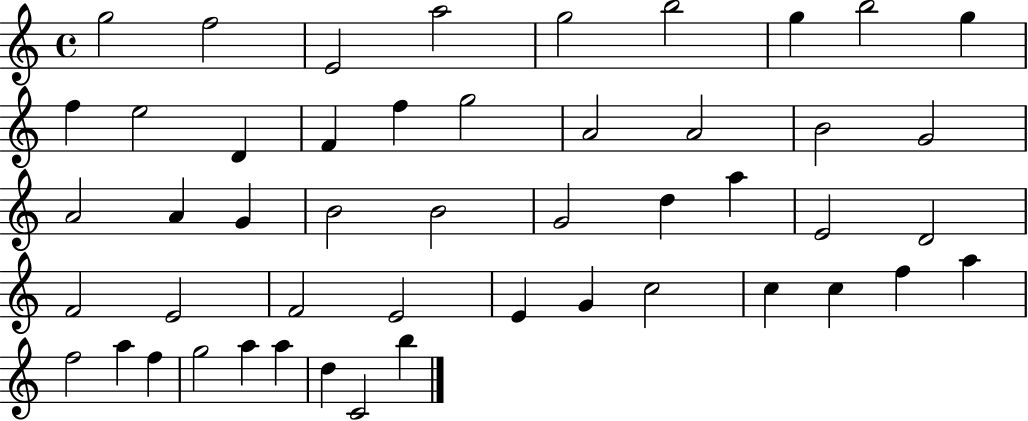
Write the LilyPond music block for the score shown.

{
  \clef treble
  \time 4/4
  \defaultTimeSignature
  \key c \major
  g''2 f''2 | e'2 a''2 | g''2 b''2 | g''4 b''2 g''4 | \break f''4 e''2 d'4 | f'4 f''4 g''2 | a'2 a'2 | b'2 g'2 | \break a'2 a'4 g'4 | b'2 b'2 | g'2 d''4 a''4 | e'2 d'2 | \break f'2 e'2 | f'2 e'2 | e'4 g'4 c''2 | c''4 c''4 f''4 a''4 | \break f''2 a''4 f''4 | g''2 a''4 a''4 | d''4 c'2 b''4 | \bar "|."
}